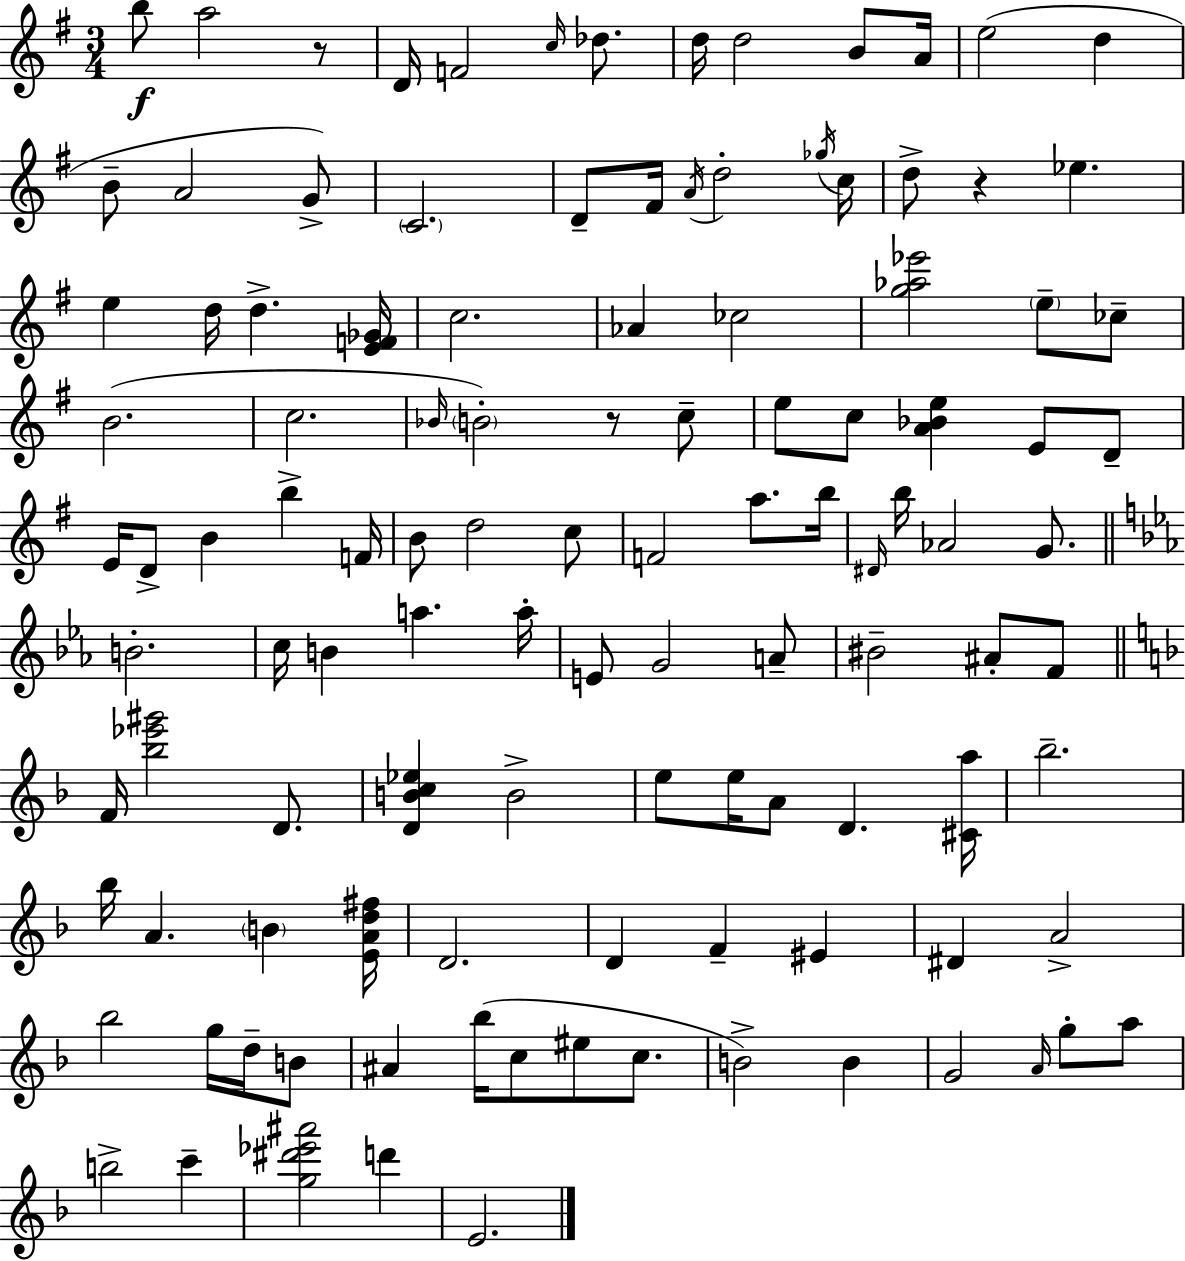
X:1
T:
M:3/4
L:1/8
K:Em
!f!b a4 z | D/2 =F4 {c/2} _d3/2 | d/2 d4 B A/2 | (e4 d2 |
!tenuto!B A4 !accent!G) | C6 | !tenuto!D F/2 {/A/2} .d4 {/_g/2} c/2 | !accent!d z2 _e3 |
e2 d/2 !accent!d3 [E=F_G]/2 | c6 | _A2 _c4 | [g_a_e']4 !tenuto!=e !tenuto!_c |
(B6 | c6 | {_B/2} .=B4) z !tenuto!c | e c [A_Be]2 E !tenuto!D |
E/2 !accent!D B2 !accent!b2 =F/2 | B d4 c | =F4 a3/2 b/2 | {^D/2} b/2 _A4 G3/2 ||
K:Eb
.=B6 | c/2 =B2 =a3 .=a/2 | =E G4 !tenuto!=A | !tenuto!^B4 .^A F ||
K:F
F/2 [b_e'^g']4 D3/2 | [D=Bc_e]2 !accent!=B4 | e e/2 A D3 [^Ca]/2 | !tenuto!b6 |
b/2 A3 =B2 [EAd^f]/2 | D6 | D2 !tenuto!F2 ^E2 | ^D2 !accent!A4 |
b4 g/2 !tenuto!d/2 =B | ^A2 (b/2 c ^e c3/2 | !accent!=B4) =B2 | G4 {A/2} .g a |
!accent!=b4 !tenuto!c'2 | [g^d'_e'^a']4 =d'2 | E6 |]